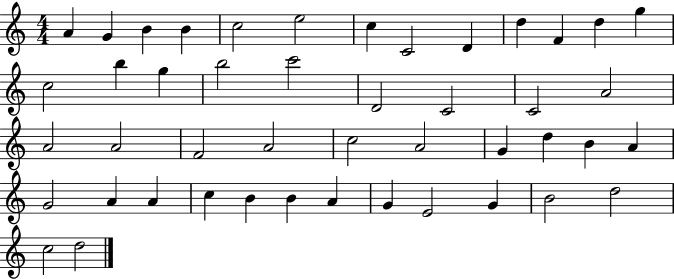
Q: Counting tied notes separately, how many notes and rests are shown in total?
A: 46